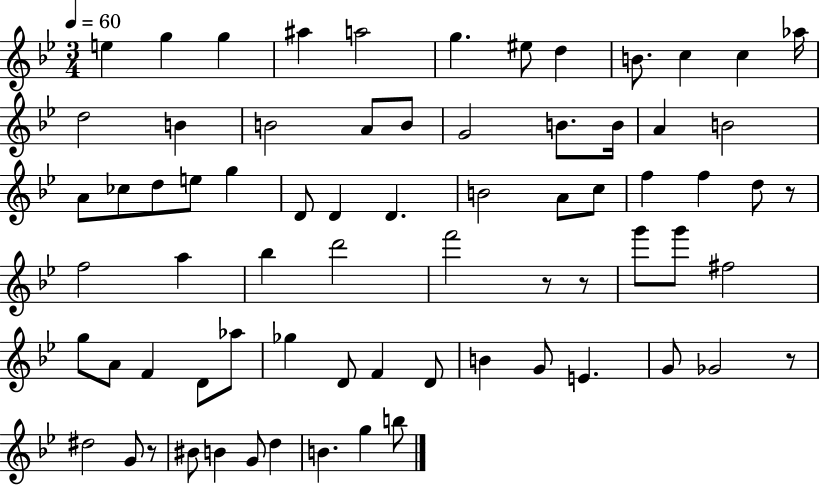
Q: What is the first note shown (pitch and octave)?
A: E5